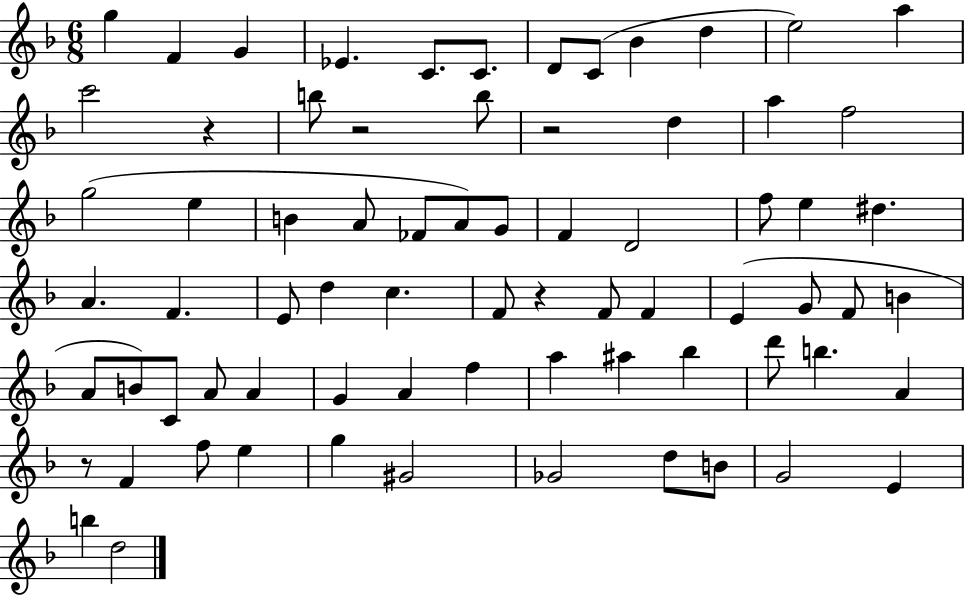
X:1
T:
M:6/8
L:1/8
K:F
g2 F2 G2 | _E3 C3/2 C3/2 | D (C B2 d2 | e4) a2 |
c'4 z2 | =b z4 =b | z4 d2 | a2 f4 |
(g4 e2 | =B2 A _F A) G | F2 D4 | f e2 ^d3 |
A3 F3 | E d2 c3 | F z2 F F2 | (E2 G F =B2 |
A =B) C A A2 | G2 A2 f2 | a2 ^a2 b2 | d' =b3 A2 |
z F2 f e2 | g2 ^G4 | _G4 d =B | G4 E2 |
=b2 d4 |]